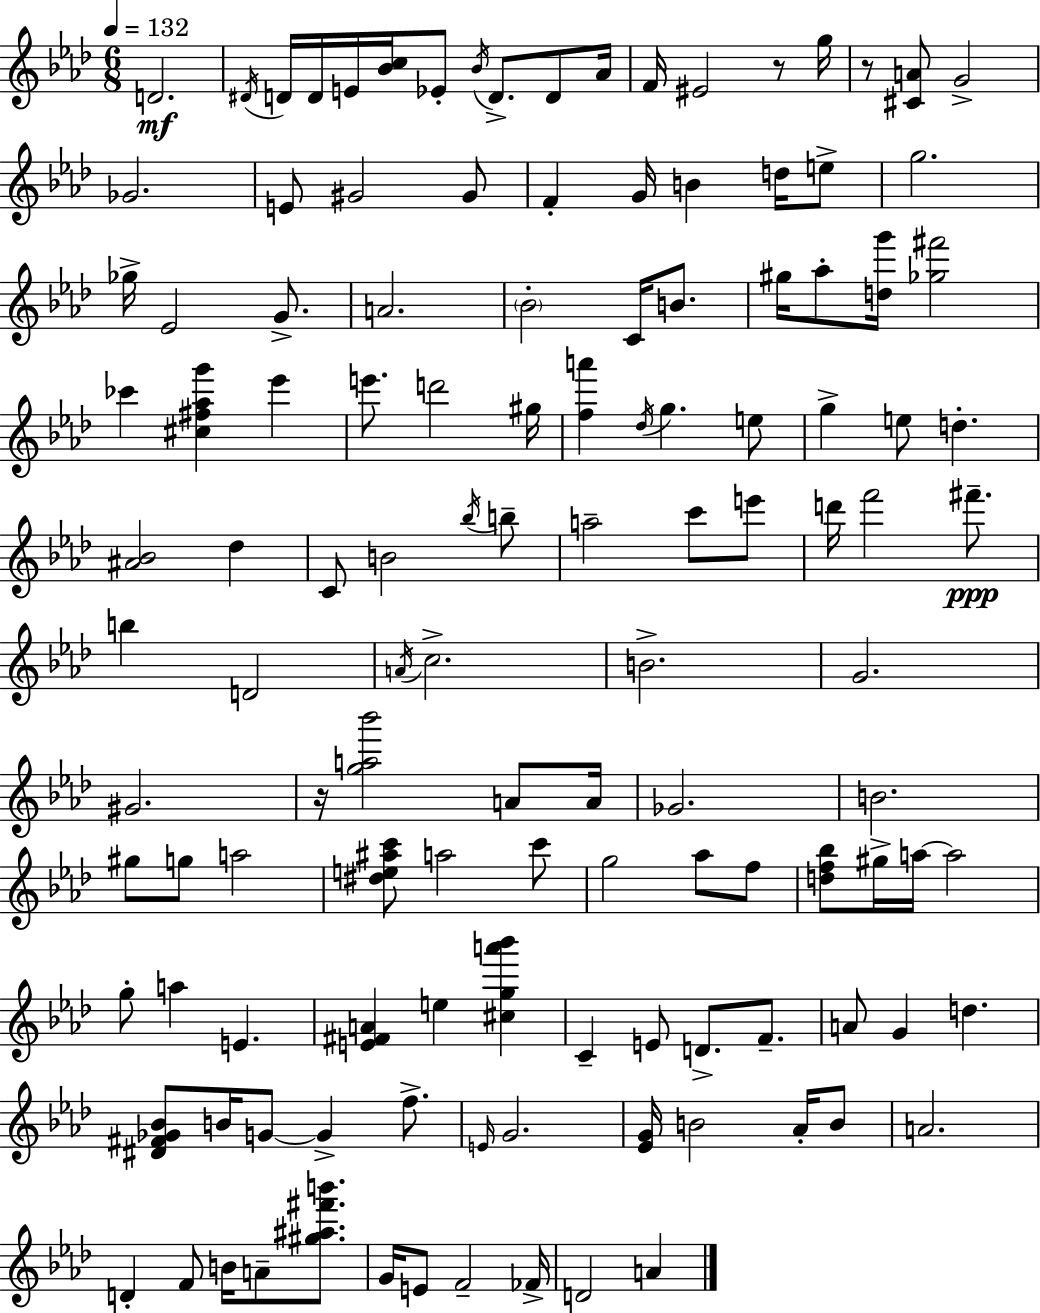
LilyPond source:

{
  \clef treble
  \numericTimeSignature
  \time 6/8
  \key f \minor
  \tempo 4 = 132
  d'2.\mf | \acciaccatura { dis'16 } d'16 d'16 e'16 <bes' c''>16 ees'8-. \acciaccatura { bes'16 } d'8.-> d'8 aes'16 | f'16 eis'2 r8 g''16 | r8 <cis' a'>8 g'2-> | \break ges'2. | e'8 gis'2 gis'8 | f'4-. g'16 b'4 d''16 e''8-> | g''2. | \break ges''16-> ees'2 g'8.-> | a'2. | \parenthesize bes'2-. c'16 b'8. | gis''16 aes''8-. <d'' g'''>16 <ges'' fis'''>2 | \break ces'''4 <cis'' fis'' aes'' g'''>4 ees'''4 | e'''8. d'''2 gis''16 | <f'' a'''>4 \acciaccatura { des''16 } g''4. e''8 | g''4-> e''8 d''4.-. | \break <ais' bes'>2 des''4 | c'8 b'2 \acciaccatura { bes''16 } b''8-- | a''2-- c'''8 e'''8 | d'''16 f'''2 fis'''8.--\ppp | \break b''4 d'2 | \acciaccatura { a'16 } c''2.-> | b'2.-> | g'2. | \break gis'2. | r16 <g'' a'' bes'''>2 a'8 a'16 | ges'2. | b'2. | \break gis''8 g''8 a''2 | <dis'' e'' ais'' c'''>8 a''2 c'''8 | g''2 aes''8 f''8 | <d'' f'' bes''>8 gis''16-> a''16~ a''2 | \break g''8-. a''4 e'4. | <e' fis' a'>4 e''4 <cis'' g'' a''' bes'''>4 | c'4-- e'8 d'8.-> f'8.-- | a'8 g'4 d''4. | \break <dis' fis' ges' bes'>8 b'16 g'8~ g'4-> f''8.-> | \grace { e'16 } g'2. | <ees' g'>16 b'2 aes'16-. b'8 | a'2. | \break d'4-. f'8 b'16 a'8-- <gis'' ais'' fis''' b'''>8. | g'16 e'8 f'2-- fes'16-> | d'2 a'4 | \bar "|."
}